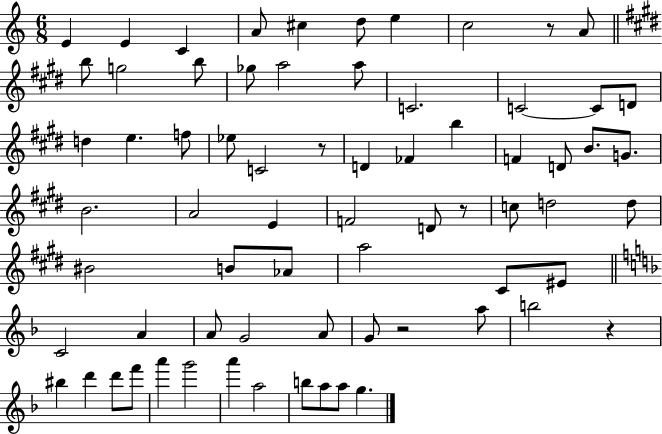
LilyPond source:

{
  \clef treble
  \numericTimeSignature
  \time 6/8
  \key c \major
  e'4 e'4 c'4 | a'8 cis''4 d''8 e''4 | c''2 r8 a'8 | \bar "||" \break \key e \major b''8 g''2 b''8 | ges''8 a''2 a''8 | c'2. | c'2~ c'8 d'8 | \break d''4 e''4. f''8 | ees''8 c'2 r8 | d'4 fes'4 b''4 | f'4 d'8 b'8. g'8. | \break b'2. | a'2 e'4 | f'2 d'8 r8 | c''8 d''2 d''8 | \break bis'2 b'8 aes'8 | a''2 cis'8 eis'8 | \bar "||" \break \key f \major c'2 a'4 | a'8 g'2 a'8 | g'8 r2 a''8 | b''2 r4 | \break bis''4 d'''4 d'''8 f'''8 | a'''4 g'''2 | a'''4 a''2 | b''8 a''8 a''8 g''4. | \break \bar "|."
}